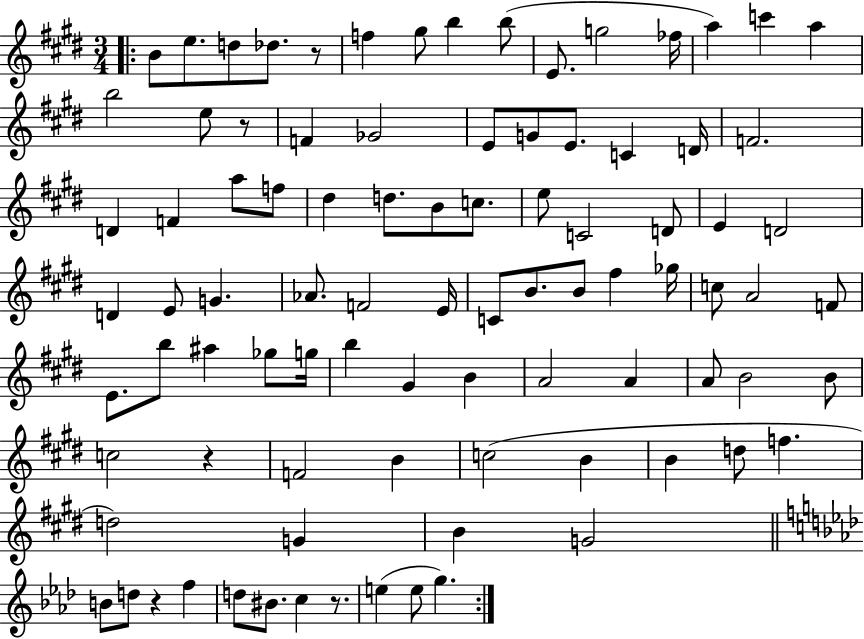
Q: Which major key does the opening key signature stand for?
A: E major